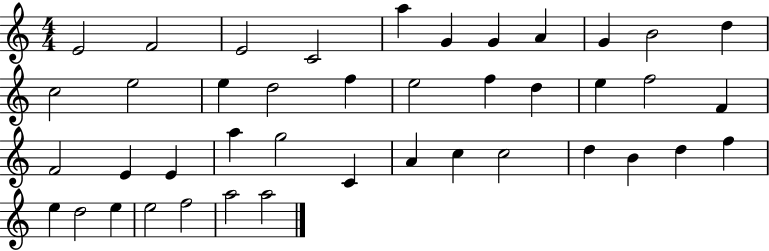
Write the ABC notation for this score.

X:1
T:
M:4/4
L:1/8
K:C
E4 F4 | E4 C4 | a2 G2 G2 A2 | G2 B4 d2 |
c4 e4 | e2 d4 f2 | e4 f2 d2 | e2 f4 F2 |
F4 E2 E2 | a2 g4 C2 | A2 c2 c4 | d2 B2 d2 f2 |
e2 d4 e2 | e4 f4 | a4 a4 |]